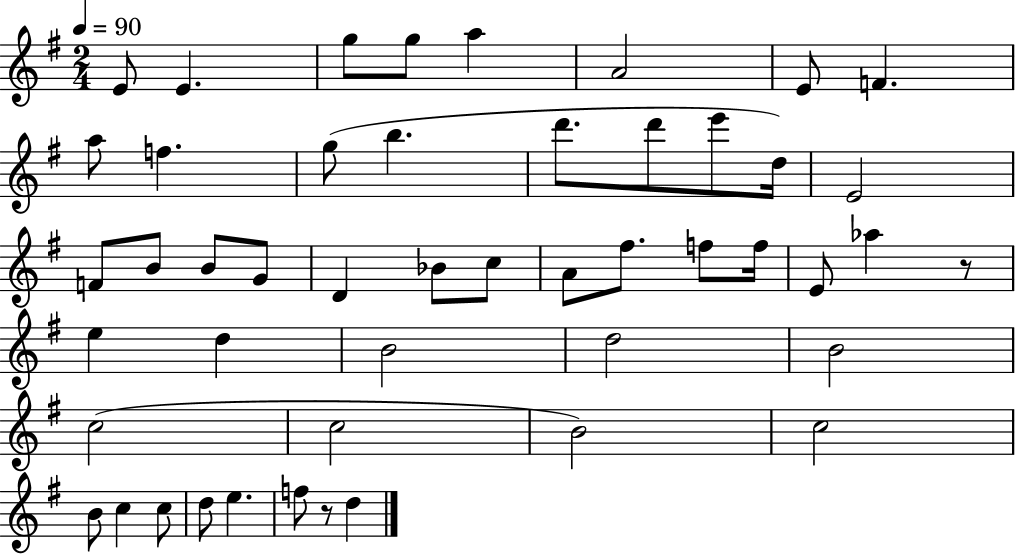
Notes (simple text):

E4/e E4/q. G5/e G5/e A5/q A4/h E4/e F4/q. A5/e F5/q. G5/e B5/q. D6/e. D6/e E6/e D5/s E4/h F4/e B4/e B4/e G4/e D4/q Bb4/e C5/e A4/e F#5/e. F5/e F5/s E4/e Ab5/q R/e E5/q D5/q B4/h D5/h B4/h C5/h C5/h B4/h C5/h B4/e C5/q C5/e D5/e E5/q. F5/e R/e D5/q